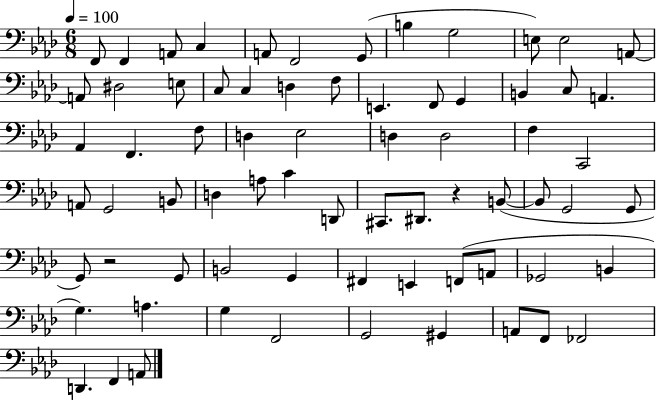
F2/e F2/q A2/e C3/q A2/e F2/h G2/e B3/q G3/h E3/e E3/h A2/e A2/e D#3/h E3/e C3/e C3/q D3/q F3/e E2/q. F2/e G2/q B2/q C3/e A2/q. Ab2/q F2/q. F3/e D3/q Eb3/h D3/q D3/h F3/q C2/h A2/e G2/h B2/e D3/q A3/e C4/q D2/e C#2/e. D#2/e. R/q B2/e B2/e G2/h G2/e G2/e R/h G2/e B2/h G2/q F#2/q E2/q F2/e A2/e Gb2/h B2/q G3/q. A3/q. G3/q F2/h G2/h G#2/q A2/e F2/e Fb2/h D2/q. F2/q A2/e